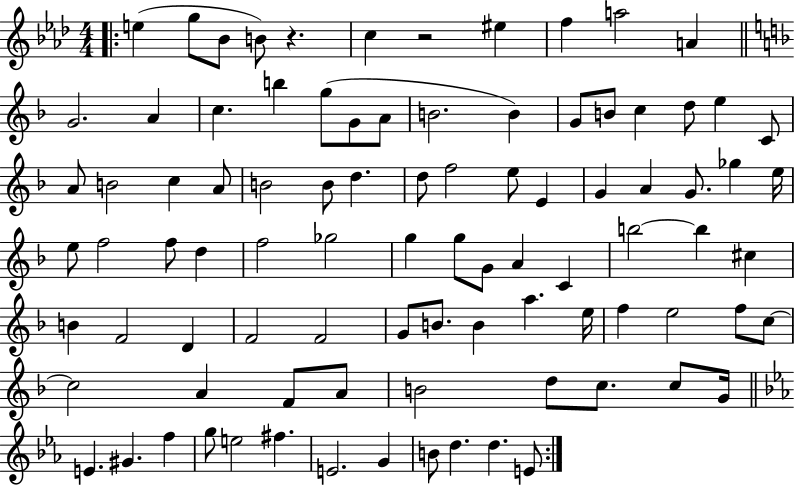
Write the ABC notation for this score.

X:1
T:
M:4/4
L:1/8
K:Ab
|: (=e2 g B =B) z3 | c2 z4 ^e2 | f2 =a4 =A2 ||
K:F
G6 A2 | c3 =b2 (g G A | =B6 =B2) | G =B c2 d e2 C |
A =B4 c2 A | =B4 =B d3 | d f4 e E2 | G2 A2 G3/2 _g2 e/2 |
e f4 f d2 | f4 _g4 | g2 g G A2 C2 | =b4- =b2 ^c2 |
=B2 F4 D2 | F4 F4 | G =B3/2 =B2 a3 e/2 | f2 e4 f c- |
c4 A2 F A | =B4 d c3/2 c G/2 ||
K:Eb
=E3 ^G3 f2 | g =e4 ^f3 | =E6 G2 | =B d3 d3 =E :|